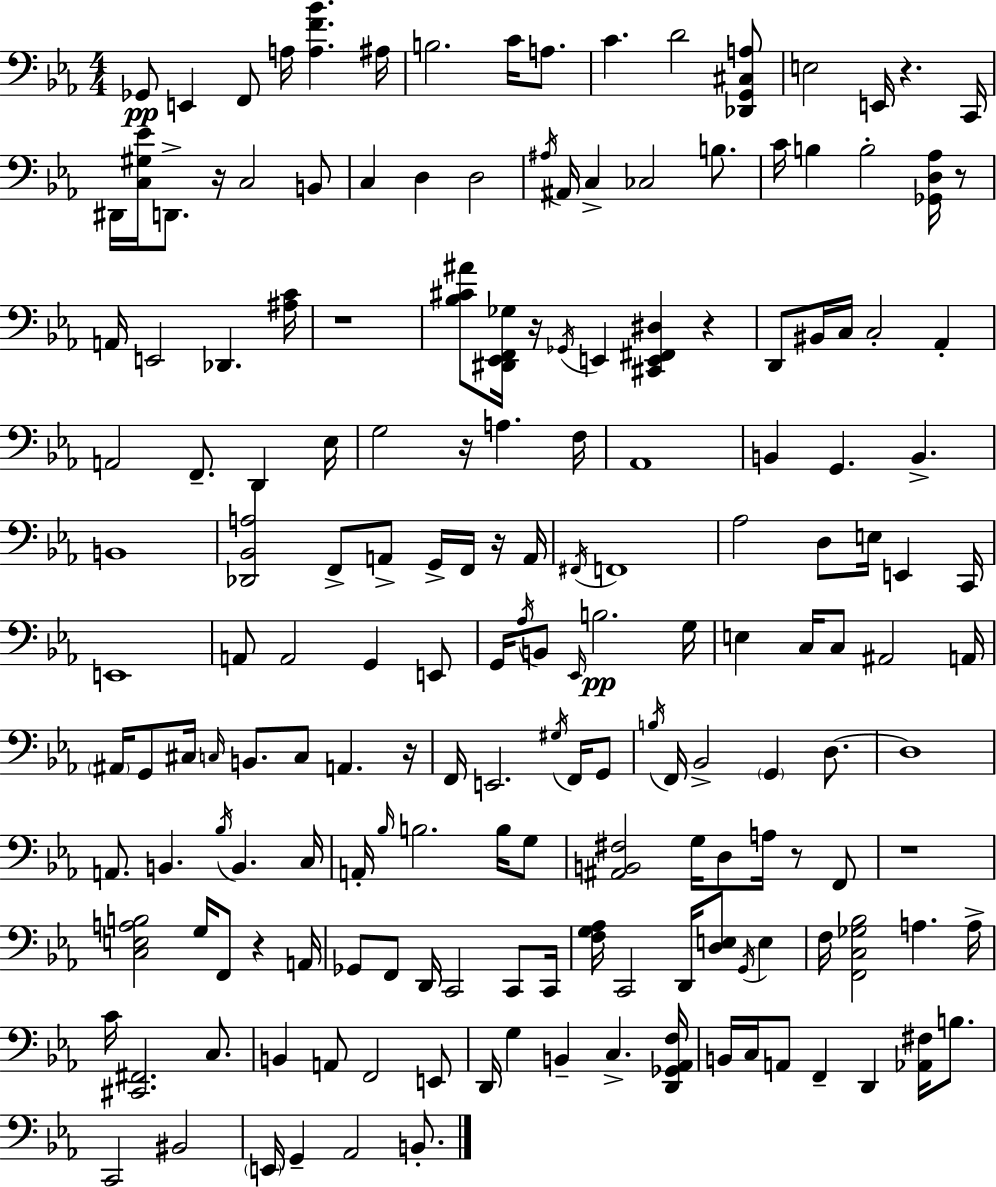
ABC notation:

X:1
T:
M:4/4
L:1/8
K:Eb clef=bass
!pp!_G,, =E,,2 F,, =A,/2 [=A,FB]3 ^A,/2 | =B,6 C/2 =A,3/2 | C3 D4 [_D,,G,,^C,=A,] | =E,4 =E,,/2 z3 C,,/2 |
^D,,/2 [C,^G,E]/2 !accent!=D,,3/2 z/2 C,4 =B,, | C,2 D,2 D,4 | {/^A,/2} ^A,,/2 !accent!C,2 _C,4 =B,3/2 | C/2 =B,2 .=B,4 [_G,,D,A,]/2 z |
=A,,/2 =E,,4 _D,,3 [^A,C]/2 | z8 | [B,^C^A] [^D,,E,,F,,_G,]/2 z/2 {/_G,,/2} =E,,2 [^C,,=E,,^F,,^D,]2 z2 | D,, ^B,,/2 C,/2 .C,4 .A,,2 |
=A,,4 !tenuto!F,,3/2 D,,2 E,/2 | G,4 z/2 =A,3 F,/2 | A,,8 | =B,,2 G,,3 !accent!=B,,3 |
=B,,8 | [_D,,B,,=A,]4 !accent!F,, !accent!=A,, !accent!G,,/2 F,,/2 z/2 =A,,/2 | {/^F,,/2} =F,,8 | A,4 D, =E,/2 =E,,2 C,,/2 |
=E,,8 | =A,, =A,,4 G,,2 =E,, | G,,/2 {/A,/2} =B,, {E,,/2} !pp!=B,6 G,/2 | =E,2 C,/2 C, ^A,,4 =A,,/2 |
^A,,/2 G,, ^C,/2 {=C,/2} =B,,3/2 =C, =A,,3 z/2 | F,,/2 =E,,6 {/^G,/2} F,,/2 =G,, | {/=B,/2} F,,/2 !accent!_B,,4 G,,2 D,3/2- | D,8 |
=A,,3/2 =B,,3 {/_B,/2} =B,,3 C,/2 | .=A,,/2 {B,/2} =B,6 =B,/2 G, | [^A,,=B,,^F,]4 G,/2 D, =A,/2 z =F,, | z8 |
[C,=E,=A,=B,]4 G,/2 F,, z2 =A,,/2 | _G,, F,, D,,/2 C,,4 C,, C,,/2 | [F,G,A,]/2 C,,4 D,,/2 [D,=E,] {/G,,/2} =E,2 | F,/2 [F,,C,_G,B,]4 =A,3 !accent!=A,/2 |
C/2 [^C,,^F,,]6 =C,3/2 | =B,,2 =A,, F,,4 =E,, | D,,/2 G,2 !tenuto!=B,,2 !accent!C,3 [D,,_G,,A,,F,]/2 | =B,,/2 C,/2 =A,, !tenuto!F,,2 D,,2 [_A,,^F,]/2 =B,3/2 |
C,,4 ^B,,4 | =E,,/2 !tenuto!G,,2 A,,4 .=B,,3/2 |]